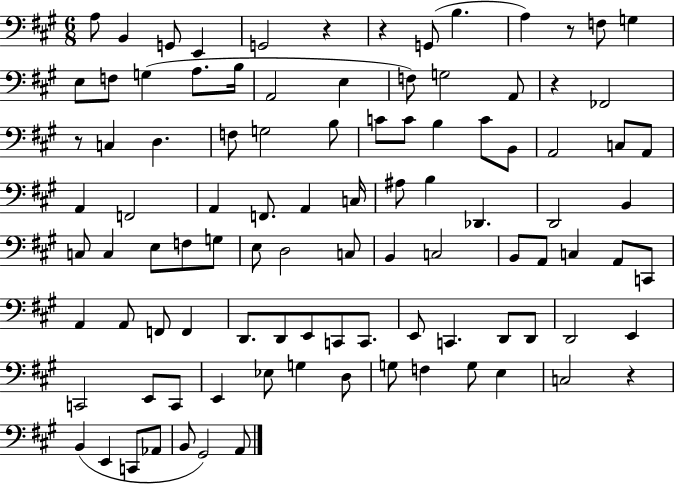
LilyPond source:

{
  \clef bass
  \numericTimeSignature
  \time 6/8
  \key a \major
  a8 b,4 g,8 e,4 | g,2 r4 | r4 g,8( b4. | a4) r8 f8 g4 | \break e8 f8 g4( a8. b16 | a,2 e4 | f8) g2 a,8 | r4 fes,2 | \break r8 c4 d4. | f8 g2 b8 | c'8 c'8 b4 c'8 b,8 | a,2 c8 a,8 | \break a,4 f,2 | a,4 f,8. a,4 c16 | ais8 b4 des,4. | d,2 b,4 | \break c8 c4 e8 f8 g8 | e8 d2 c8 | b,4 c2 | b,8 a,8 c4 a,8 c,8 | \break a,4 a,8 f,8 f,4 | d,8. d,8 e,8 c,8 c,8. | e,8 c,4. d,8 d,8 | d,2 e,4 | \break c,2 e,8 c,8 | e,4 ees8 g4 d8 | g8 f4 g8 e4 | c2 r4 | \break b,4( e,4 c,8 aes,8 | b,8 gis,2) a,8 | \bar "|."
}